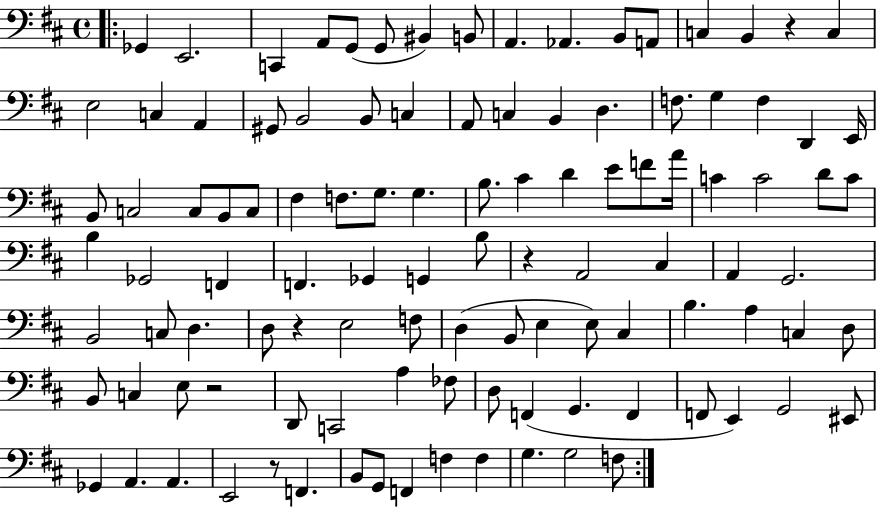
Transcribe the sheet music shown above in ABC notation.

X:1
T:
M:C
L:1/8
K:D clef=bass
|: _G,,2 E,,6 | =C,,2 A,, (G,, G,, ^B,,2) =B,, | A,,3 _A,,3 B,, =A,, | =C,2 B,,2 z2 =C,2 |
E,4 =C,2 A,,2 | ^G,, B,,4 B,, =C,2 | A,, =C,2 B,,2 D,3 | =F,3/2 G,2 =F,2 D,,2 E,,/2 |
B,, =C,4 =C, B,, =C, | F,2 =F,3/2 G,3/2 G,3 | B,3/2 C2 D2 E =F A/2 | =C2 =C4 D =C |
B,2 _G,,4 =F,,2 | =F,,3 _G,,2 =G,,2 B, | z2 A,,4 C,2 | A,,2 G,,6 |
B,,4 =C, D,3 | D, z2 E,4 =F, | (D,2 B,, E,2 E,) C,2 | B,3 A,2 =C,2 D, |
B,, =C,2 E, z4 | D,, =C,,4 A,2 _F, | D, (=F,,2 G,,3 =F,,2 | =F,, E,,2) G,,4 ^E,, |
_G,,2 A,,3 A,,3 | E,,4 z =F,,3 | B,, G,, =F,,2 =F,2 =F,2 | G,3 G,4 =F, :|